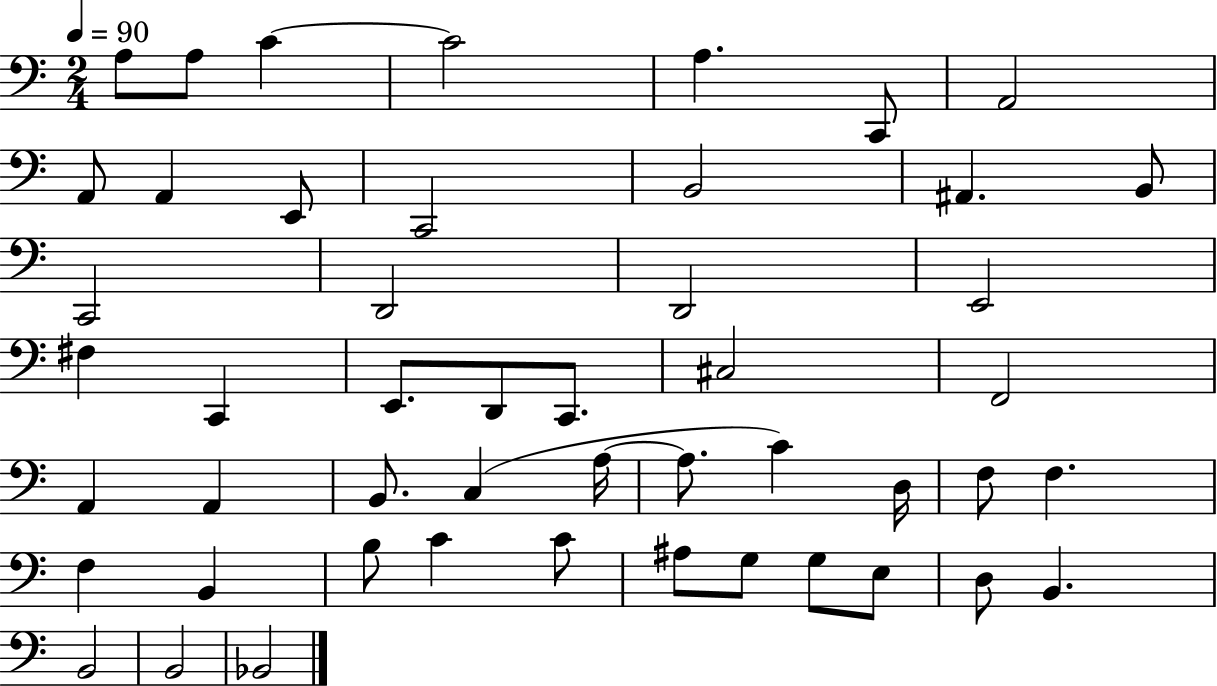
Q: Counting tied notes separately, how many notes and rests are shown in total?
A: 49